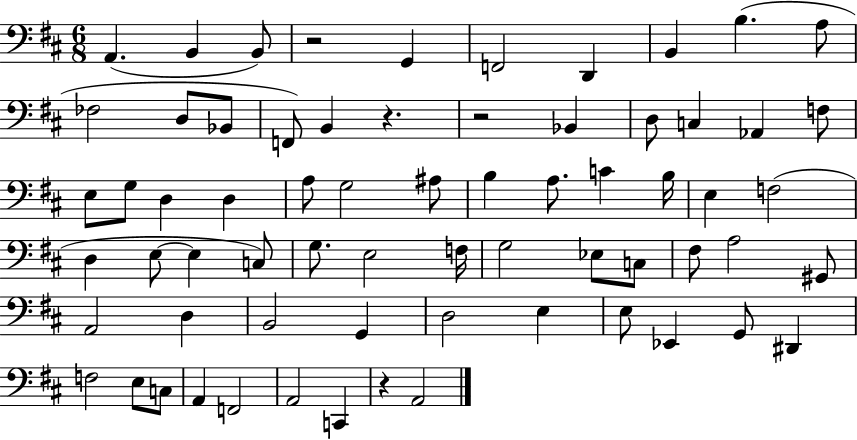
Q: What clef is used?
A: bass